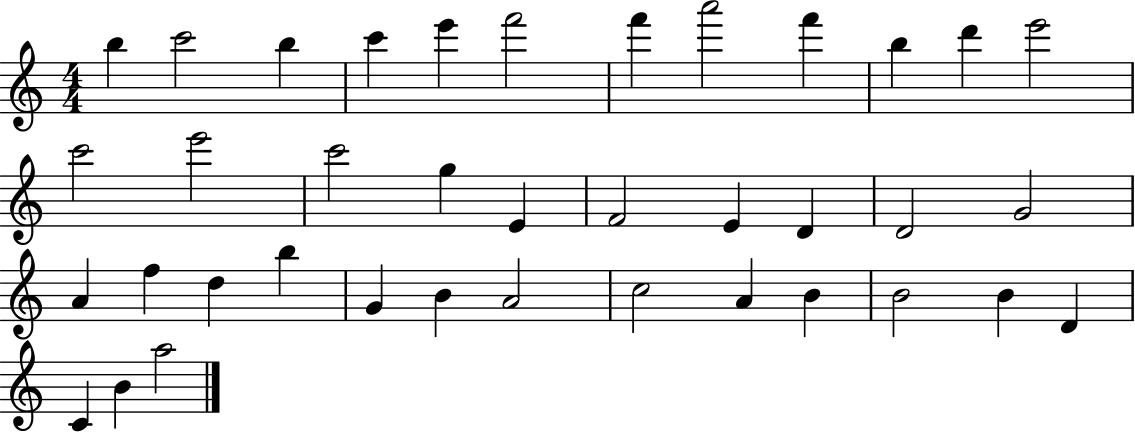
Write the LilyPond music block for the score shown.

{
  \clef treble
  \numericTimeSignature
  \time 4/4
  \key c \major
  b''4 c'''2 b''4 | c'''4 e'''4 f'''2 | f'''4 a'''2 f'''4 | b''4 d'''4 e'''2 | \break c'''2 e'''2 | c'''2 g''4 e'4 | f'2 e'4 d'4 | d'2 g'2 | \break a'4 f''4 d''4 b''4 | g'4 b'4 a'2 | c''2 a'4 b'4 | b'2 b'4 d'4 | \break c'4 b'4 a''2 | \bar "|."
}